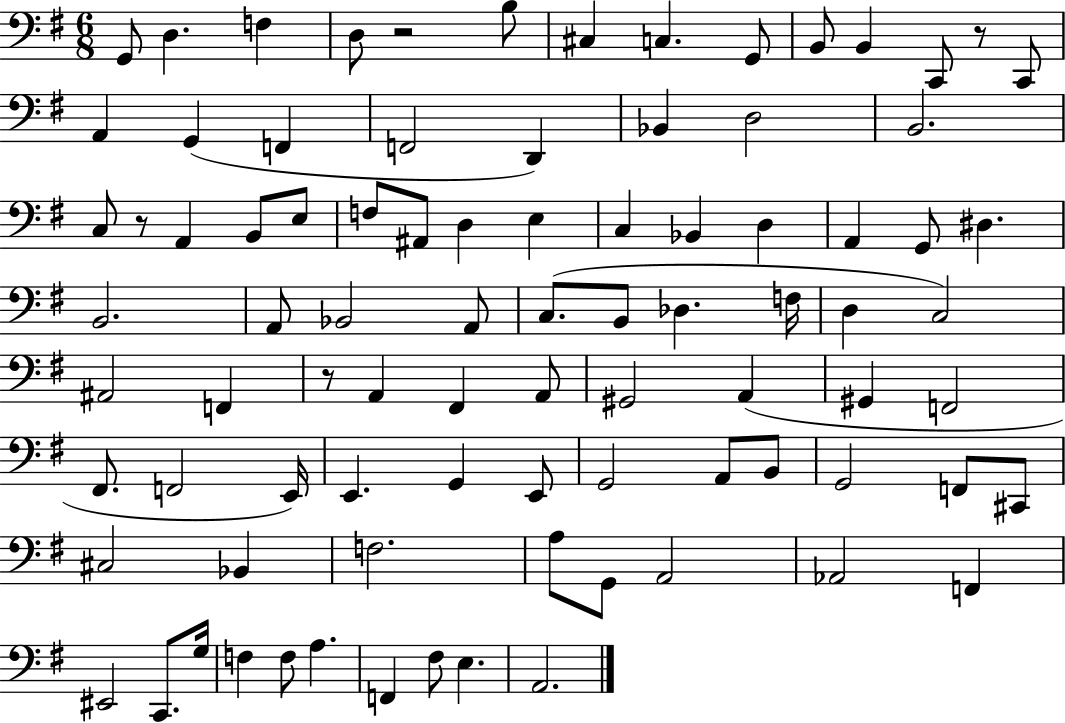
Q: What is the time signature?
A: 6/8